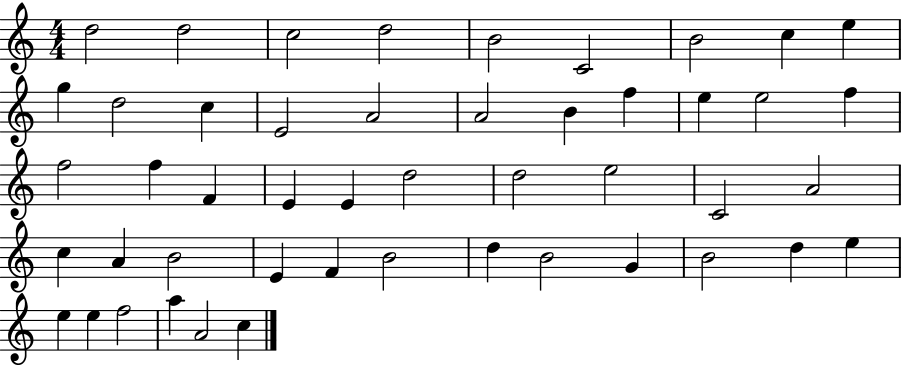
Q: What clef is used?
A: treble